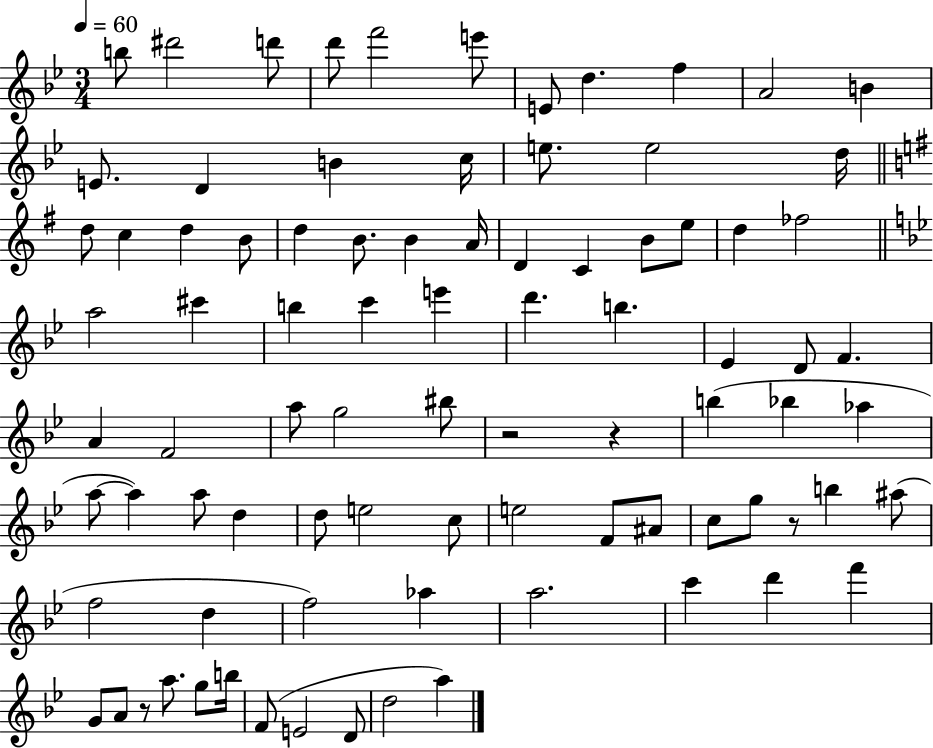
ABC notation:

X:1
T:
M:3/4
L:1/8
Q:1/4=60
K:Bb
=b ^d'4 =d' | d' f'4 =e' | =E d3 f2 | A4 =B2 |
=E3/2 D2 =B2 c/2 | =e3/2 =e4 d/2 ||
K:G
d c2 d2 B | d2 B3/2 B2 A/2 | D2 C2 B e | d2 _f4 ||
K:Bb
a4 ^c'2 | =b2 c'2 =e'2 | d'3 =b3 | E2 D F3 |
A2 F4 | a g4 ^b | z4 z2 | (=b2 _b2 _a2 |
a- a2) a d2 | d =e4 c | =e4 F ^A | c g z =b2 (^a |
f4 d2 | f4) _a2 | a6 | c'2 d'2 f'2 |
G A z a3/2 g =b/2 | (F =E4 D | d4 a2) |]